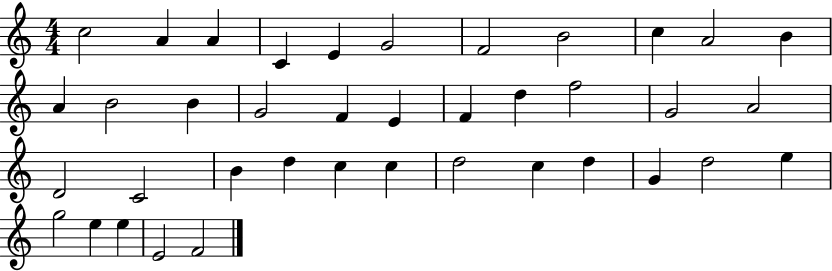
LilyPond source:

{
  \clef treble
  \numericTimeSignature
  \time 4/4
  \key c \major
  c''2 a'4 a'4 | c'4 e'4 g'2 | f'2 b'2 | c''4 a'2 b'4 | \break a'4 b'2 b'4 | g'2 f'4 e'4 | f'4 d''4 f''2 | g'2 a'2 | \break d'2 c'2 | b'4 d''4 c''4 c''4 | d''2 c''4 d''4 | g'4 d''2 e''4 | \break g''2 e''4 e''4 | e'2 f'2 | \bar "|."
}